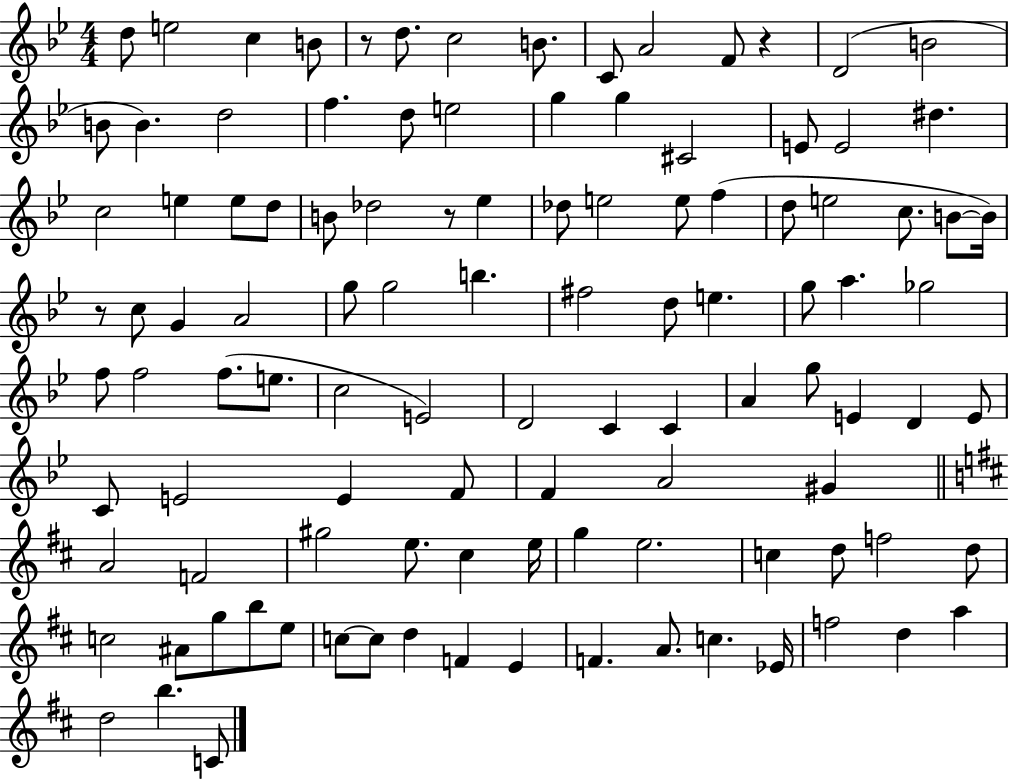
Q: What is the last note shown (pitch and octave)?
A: C4